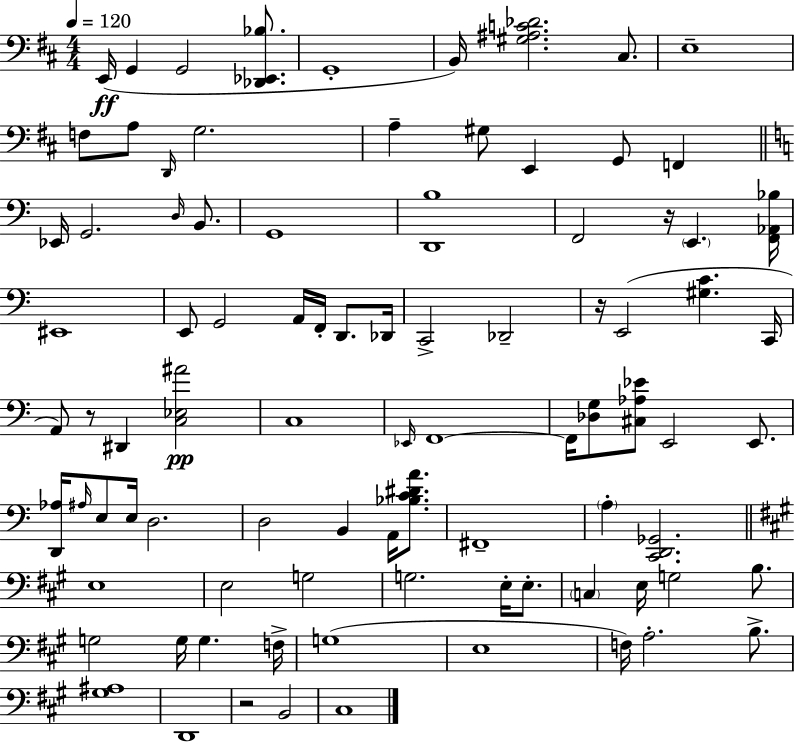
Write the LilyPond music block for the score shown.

{
  \clef bass
  \numericTimeSignature
  \time 4/4
  \key d \major
  \tempo 4 = 120
  e,16(\ff g,4 g,2 <des, ees, bes>8. | g,1-. | b,16) <gis ais c' des'>2. cis8. | e1-- | \break f8 a8 \grace { d,16 } g2. | a4-- gis8 e,4 g,8 f,4 | \bar "||" \break \key c \major ees,16 g,2. \grace { d16 } b,8. | g,1 | <d, b>1 | f,2 r16 \parenthesize e,4. <f, aes, bes>16 | \break eis,1 | e,8 g,2 a,16 f,16-. d,8. des,16 | c,2-> des,2-- | r16 e,2( <gis c'>4. c,16 | \break a,8) r8 dis,4 <c ees ais'>2\pp | c1 | \grace { ees,16 } f,1~ | f,16 <des g>8 <cis aes ees'>8 e,2 e,8. | \break <d, aes>16 \grace { ais16 } e8 e16 d2. | d2 b,4 a,16 <bes c' dis' a'>8. | fis,1-- | \parenthesize a4-. <c, d, ges,>2. | \break \bar "||" \break \key a \major e1 | e2 g2 | g2. e16-. e8.-. | \parenthesize c4 e16 g2 b8. | \break g2 g16 g4. f16-> | g1( | e1 | f16) a2.-. b8.-> | \break <gis ais>1 | d,1 | r2 b,2 | cis1 | \break \bar "|."
}